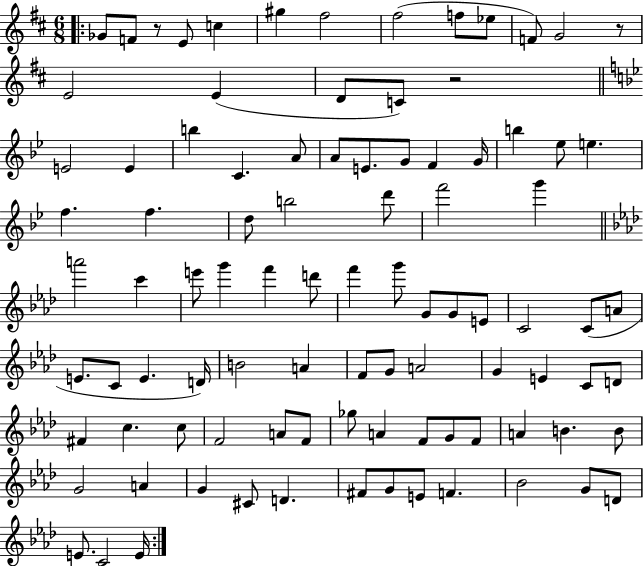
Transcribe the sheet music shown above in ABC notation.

X:1
T:
M:6/8
L:1/8
K:D
|: _G =F z E =c2 | ^g2 f4 | (f4 =f _e | =F) G4 z |
E4 (E2 | D =C) z4 ||
K:Bb
=E4 =E2 | =b2 C3 A | A =E3/2 G F2 G/2 | =b2 e =e3 |
f3 f3 | d =b4 d' | f'4 g'2 ||
K:Ab
=a'4 c'2 | =e' g'2 f'2 =d' | f'2 g' G G =E | C4 (C =A |
=E3/2 C =E3 =D/2) | =B4 =A2 | F G =A4 | G2 =E2 C =D |
^F2 c3 c | F4 =A F | _g =A2 F =G F | =A2 =B3 =B |
G4 =A2 | G2 ^C =D3 | ^F G =E =F3 | B4 G =D |
=E3/2 C4 =E/2 :|